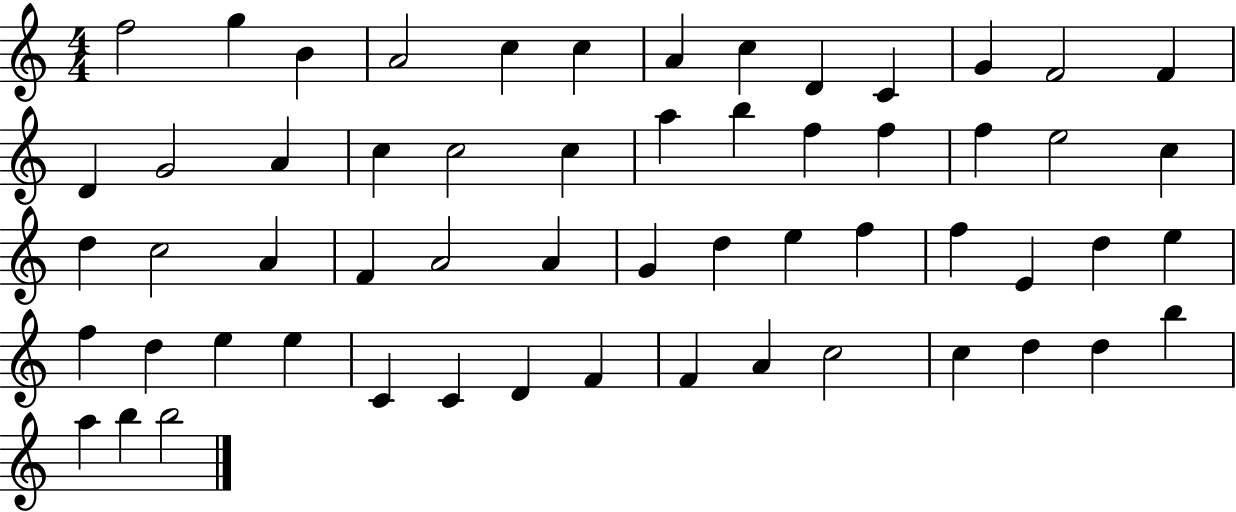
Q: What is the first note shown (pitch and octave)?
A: F5